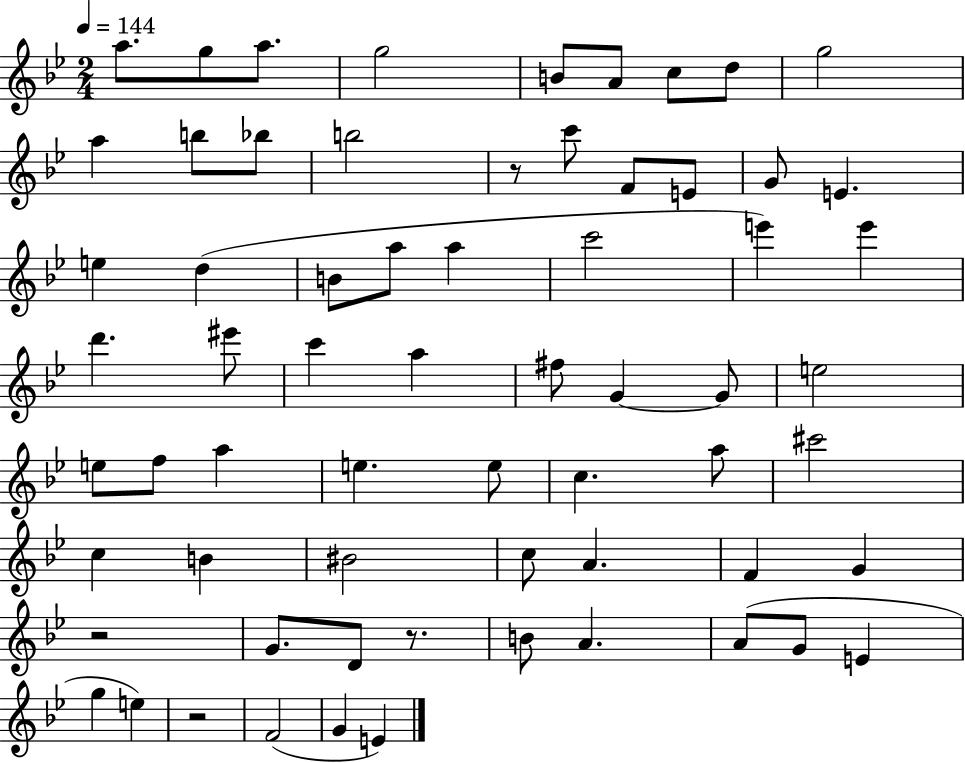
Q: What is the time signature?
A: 2/4